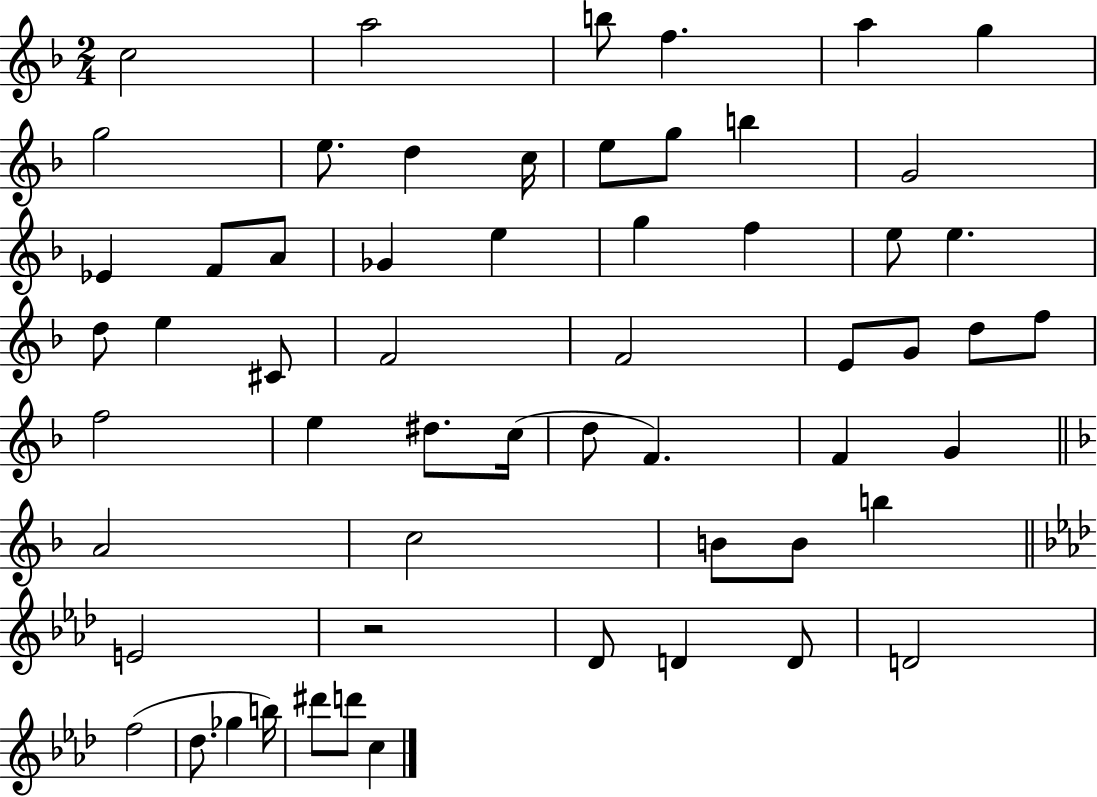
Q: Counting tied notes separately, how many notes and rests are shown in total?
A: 58